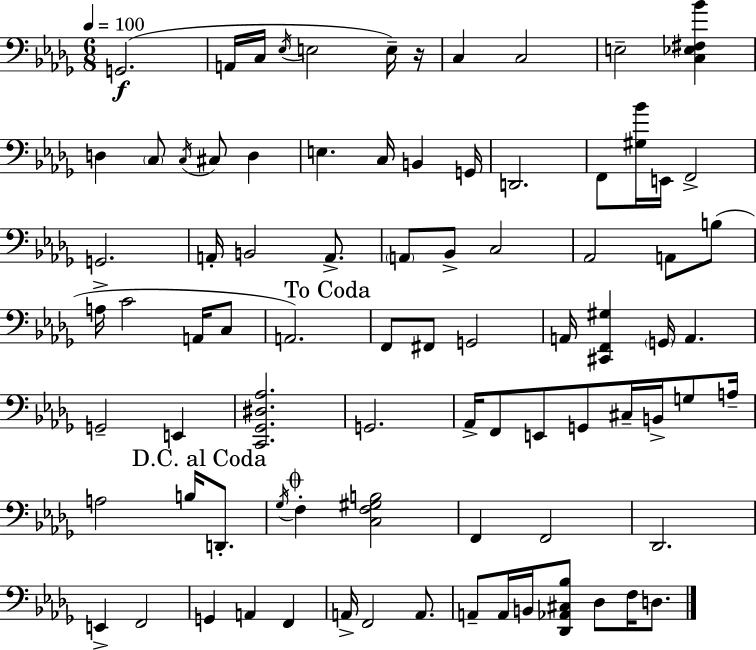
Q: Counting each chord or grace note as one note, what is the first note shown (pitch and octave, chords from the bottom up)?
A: G2